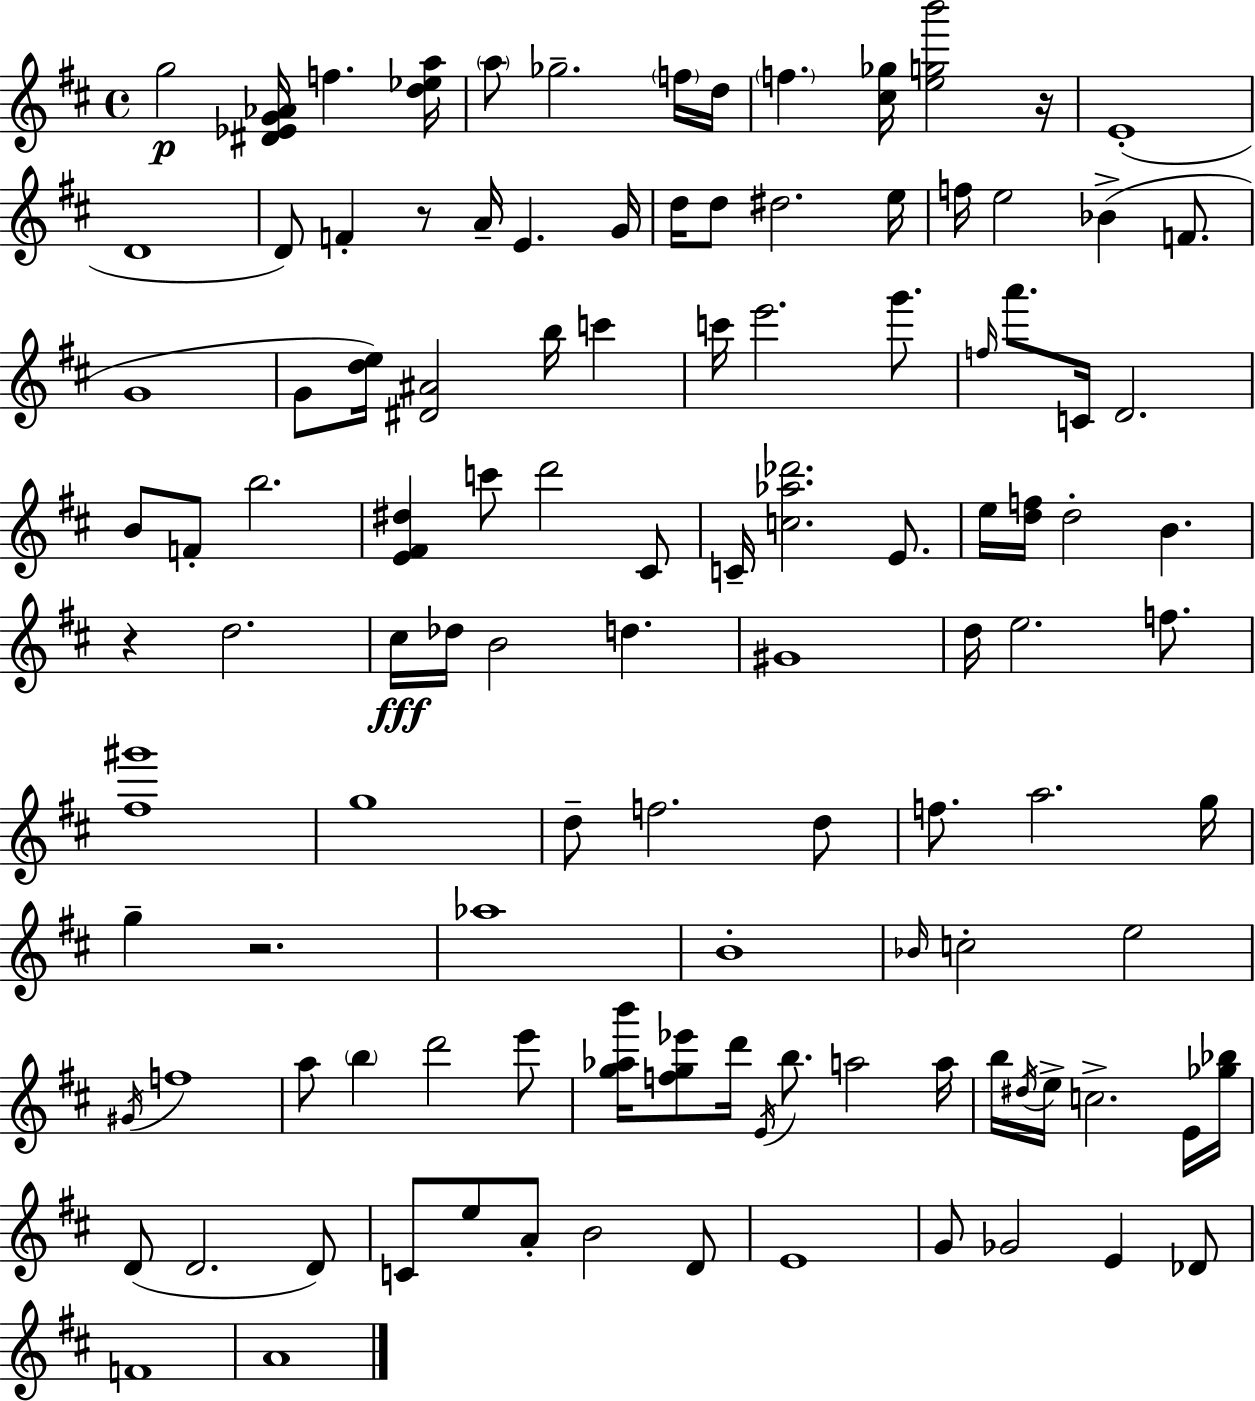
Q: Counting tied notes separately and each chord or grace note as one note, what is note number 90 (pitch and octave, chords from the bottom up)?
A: B5